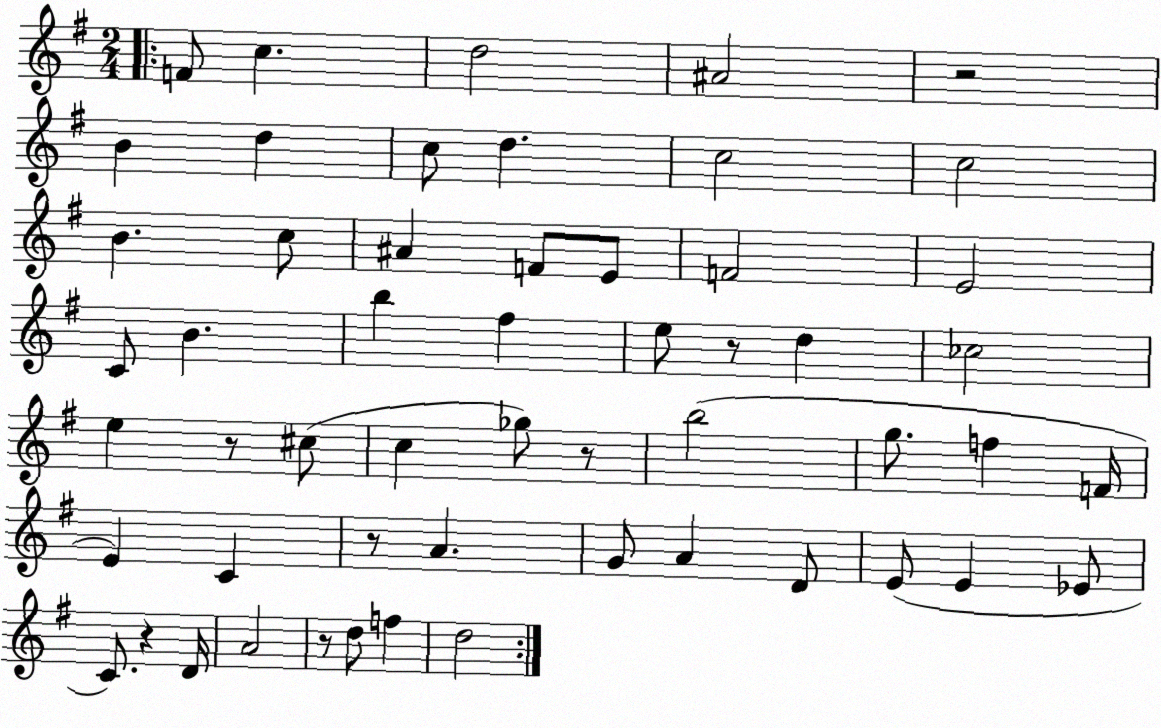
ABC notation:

X:1
T:
M:2/4
L:1/8
K:G
|: =F c3 | d4 | ^A4 | z4 |
B2 d2 | c d3 | c4 | c4 |
B3 c | ^A2 =F E | =F4 | E4 |
C B3 | b2 f2 | e z d2 | _c4 |
e2 z (^c | c2 _g) z | (b4 | g3/2 =f2 =F/2 |
E2) C2 | z A3 | G A2 D | (E E2 _E |
C3/2) z2 D/2 | A4 | z d =f2 | d4 :|